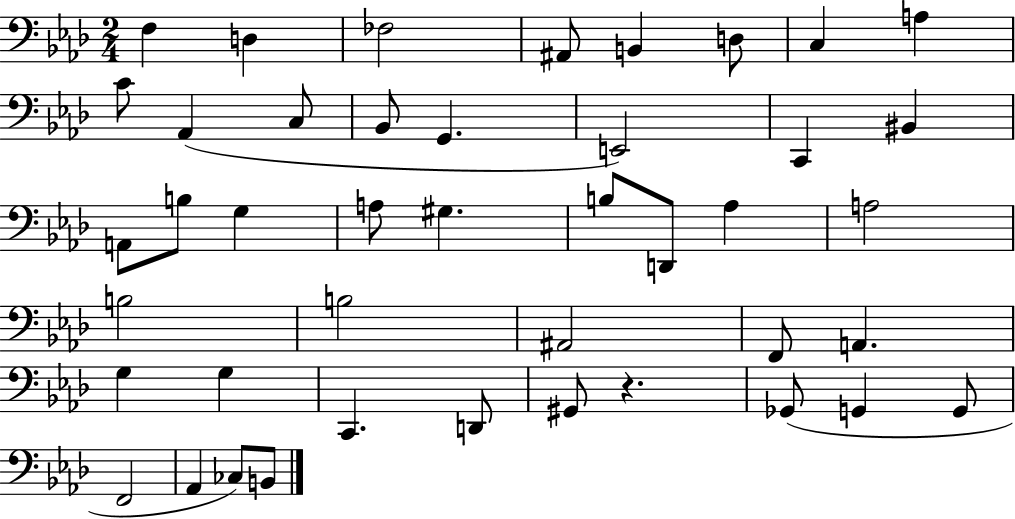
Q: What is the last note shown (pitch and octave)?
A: B2